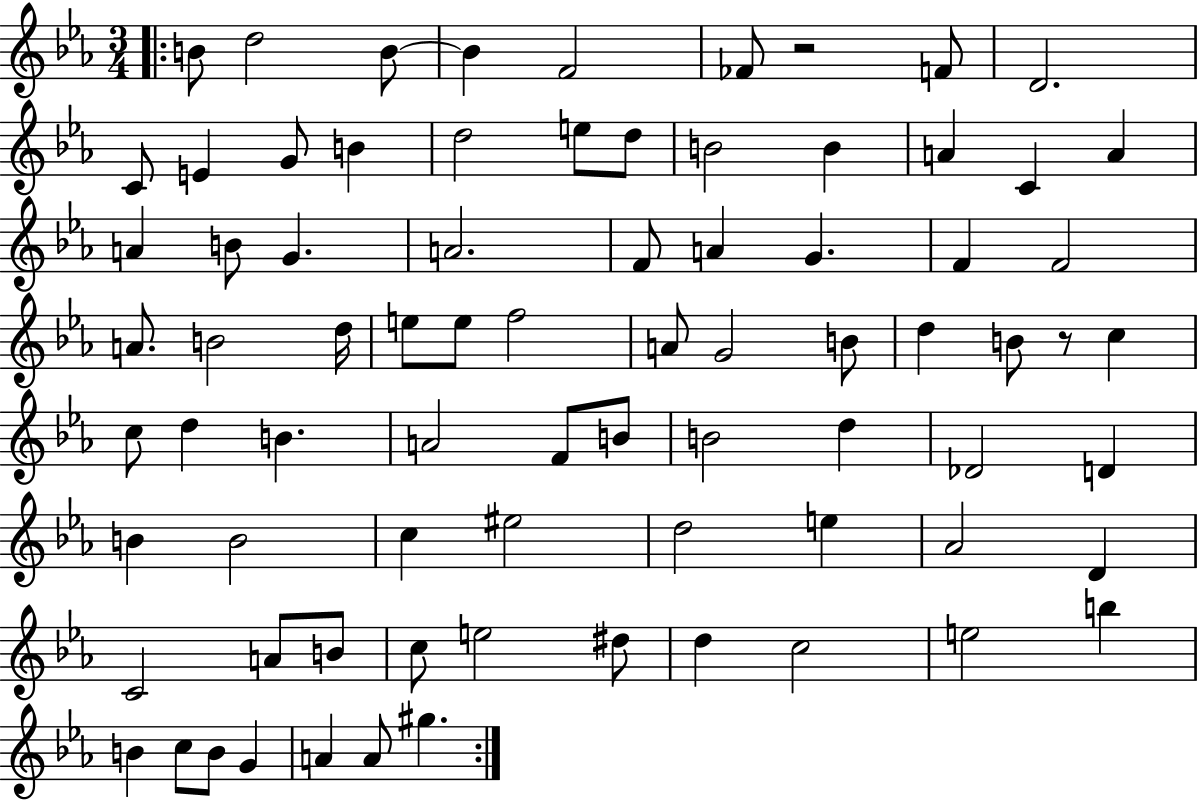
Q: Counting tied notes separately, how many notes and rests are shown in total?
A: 78